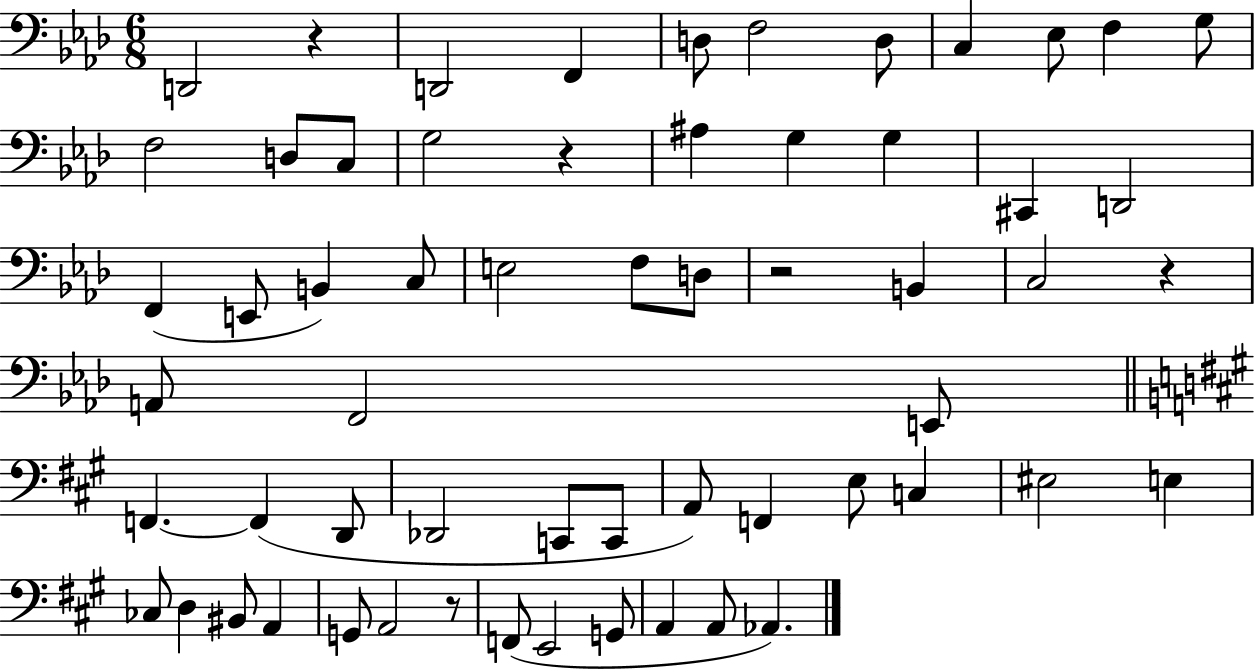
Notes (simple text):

D2/h R/q D2/h F2/q D3/e F3/h D3/e C3/q Eb3/e F3/q G3/e F3/h D3/e C3/e G3/h R/q A#3/q G3/q G3/q C#2/q D2/h F2/q E2/e B2/q C3/e E3/h F3/e D3/e R/h B2/q C3/h R/q A2/e F2/h E2/e F2/q. F2/q D2/e Db2/h C2/e C2/e A2/e F2/q E3/e C3/q E#3/h E3/q Cb3/e D3/q B#2/e A2/q G2/e A2/h R/e F2/e E2/h G2/e A2/q A2/e Ab2/q.